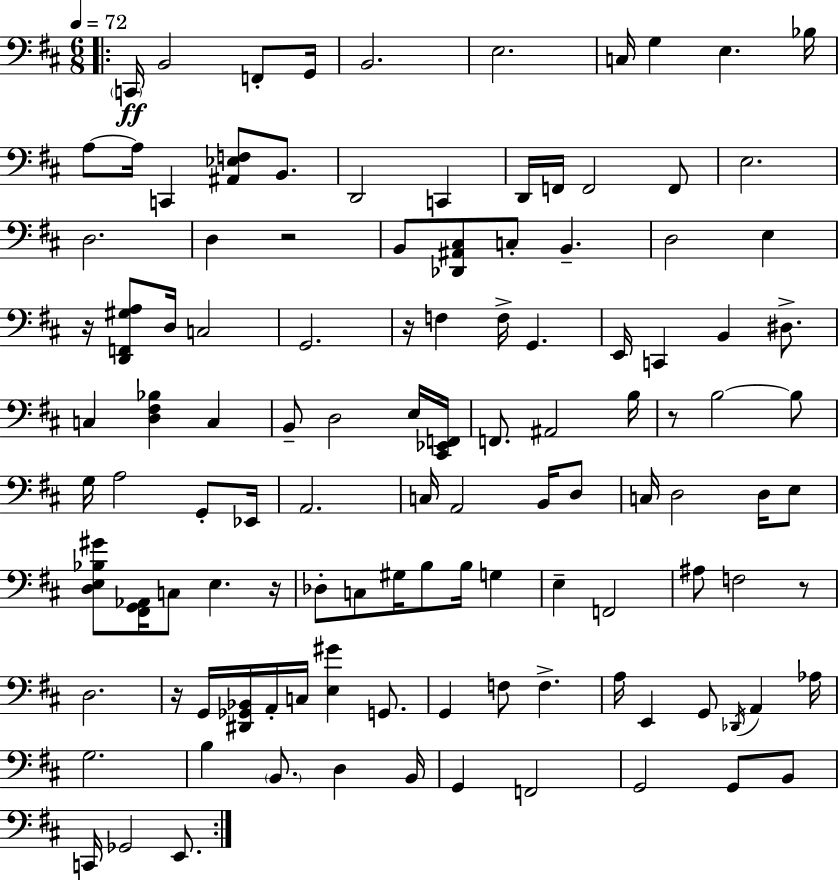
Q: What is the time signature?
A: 6/8